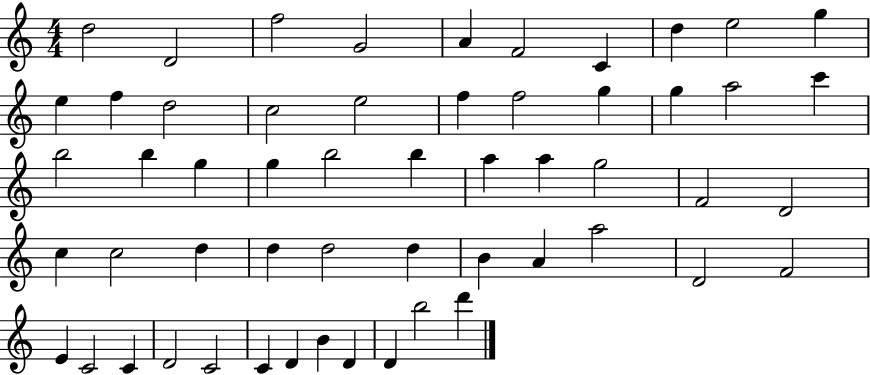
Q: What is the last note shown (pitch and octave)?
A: D6